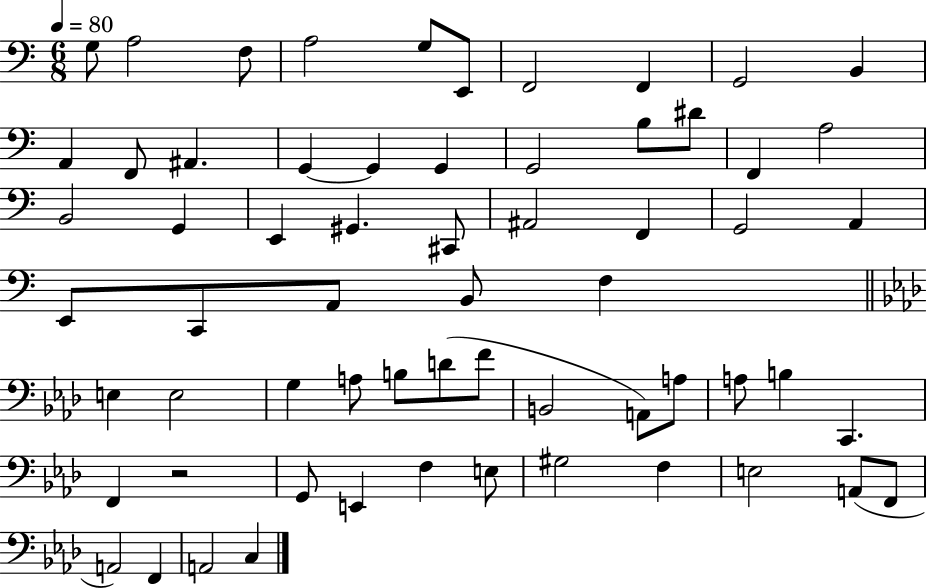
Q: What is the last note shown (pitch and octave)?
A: C3